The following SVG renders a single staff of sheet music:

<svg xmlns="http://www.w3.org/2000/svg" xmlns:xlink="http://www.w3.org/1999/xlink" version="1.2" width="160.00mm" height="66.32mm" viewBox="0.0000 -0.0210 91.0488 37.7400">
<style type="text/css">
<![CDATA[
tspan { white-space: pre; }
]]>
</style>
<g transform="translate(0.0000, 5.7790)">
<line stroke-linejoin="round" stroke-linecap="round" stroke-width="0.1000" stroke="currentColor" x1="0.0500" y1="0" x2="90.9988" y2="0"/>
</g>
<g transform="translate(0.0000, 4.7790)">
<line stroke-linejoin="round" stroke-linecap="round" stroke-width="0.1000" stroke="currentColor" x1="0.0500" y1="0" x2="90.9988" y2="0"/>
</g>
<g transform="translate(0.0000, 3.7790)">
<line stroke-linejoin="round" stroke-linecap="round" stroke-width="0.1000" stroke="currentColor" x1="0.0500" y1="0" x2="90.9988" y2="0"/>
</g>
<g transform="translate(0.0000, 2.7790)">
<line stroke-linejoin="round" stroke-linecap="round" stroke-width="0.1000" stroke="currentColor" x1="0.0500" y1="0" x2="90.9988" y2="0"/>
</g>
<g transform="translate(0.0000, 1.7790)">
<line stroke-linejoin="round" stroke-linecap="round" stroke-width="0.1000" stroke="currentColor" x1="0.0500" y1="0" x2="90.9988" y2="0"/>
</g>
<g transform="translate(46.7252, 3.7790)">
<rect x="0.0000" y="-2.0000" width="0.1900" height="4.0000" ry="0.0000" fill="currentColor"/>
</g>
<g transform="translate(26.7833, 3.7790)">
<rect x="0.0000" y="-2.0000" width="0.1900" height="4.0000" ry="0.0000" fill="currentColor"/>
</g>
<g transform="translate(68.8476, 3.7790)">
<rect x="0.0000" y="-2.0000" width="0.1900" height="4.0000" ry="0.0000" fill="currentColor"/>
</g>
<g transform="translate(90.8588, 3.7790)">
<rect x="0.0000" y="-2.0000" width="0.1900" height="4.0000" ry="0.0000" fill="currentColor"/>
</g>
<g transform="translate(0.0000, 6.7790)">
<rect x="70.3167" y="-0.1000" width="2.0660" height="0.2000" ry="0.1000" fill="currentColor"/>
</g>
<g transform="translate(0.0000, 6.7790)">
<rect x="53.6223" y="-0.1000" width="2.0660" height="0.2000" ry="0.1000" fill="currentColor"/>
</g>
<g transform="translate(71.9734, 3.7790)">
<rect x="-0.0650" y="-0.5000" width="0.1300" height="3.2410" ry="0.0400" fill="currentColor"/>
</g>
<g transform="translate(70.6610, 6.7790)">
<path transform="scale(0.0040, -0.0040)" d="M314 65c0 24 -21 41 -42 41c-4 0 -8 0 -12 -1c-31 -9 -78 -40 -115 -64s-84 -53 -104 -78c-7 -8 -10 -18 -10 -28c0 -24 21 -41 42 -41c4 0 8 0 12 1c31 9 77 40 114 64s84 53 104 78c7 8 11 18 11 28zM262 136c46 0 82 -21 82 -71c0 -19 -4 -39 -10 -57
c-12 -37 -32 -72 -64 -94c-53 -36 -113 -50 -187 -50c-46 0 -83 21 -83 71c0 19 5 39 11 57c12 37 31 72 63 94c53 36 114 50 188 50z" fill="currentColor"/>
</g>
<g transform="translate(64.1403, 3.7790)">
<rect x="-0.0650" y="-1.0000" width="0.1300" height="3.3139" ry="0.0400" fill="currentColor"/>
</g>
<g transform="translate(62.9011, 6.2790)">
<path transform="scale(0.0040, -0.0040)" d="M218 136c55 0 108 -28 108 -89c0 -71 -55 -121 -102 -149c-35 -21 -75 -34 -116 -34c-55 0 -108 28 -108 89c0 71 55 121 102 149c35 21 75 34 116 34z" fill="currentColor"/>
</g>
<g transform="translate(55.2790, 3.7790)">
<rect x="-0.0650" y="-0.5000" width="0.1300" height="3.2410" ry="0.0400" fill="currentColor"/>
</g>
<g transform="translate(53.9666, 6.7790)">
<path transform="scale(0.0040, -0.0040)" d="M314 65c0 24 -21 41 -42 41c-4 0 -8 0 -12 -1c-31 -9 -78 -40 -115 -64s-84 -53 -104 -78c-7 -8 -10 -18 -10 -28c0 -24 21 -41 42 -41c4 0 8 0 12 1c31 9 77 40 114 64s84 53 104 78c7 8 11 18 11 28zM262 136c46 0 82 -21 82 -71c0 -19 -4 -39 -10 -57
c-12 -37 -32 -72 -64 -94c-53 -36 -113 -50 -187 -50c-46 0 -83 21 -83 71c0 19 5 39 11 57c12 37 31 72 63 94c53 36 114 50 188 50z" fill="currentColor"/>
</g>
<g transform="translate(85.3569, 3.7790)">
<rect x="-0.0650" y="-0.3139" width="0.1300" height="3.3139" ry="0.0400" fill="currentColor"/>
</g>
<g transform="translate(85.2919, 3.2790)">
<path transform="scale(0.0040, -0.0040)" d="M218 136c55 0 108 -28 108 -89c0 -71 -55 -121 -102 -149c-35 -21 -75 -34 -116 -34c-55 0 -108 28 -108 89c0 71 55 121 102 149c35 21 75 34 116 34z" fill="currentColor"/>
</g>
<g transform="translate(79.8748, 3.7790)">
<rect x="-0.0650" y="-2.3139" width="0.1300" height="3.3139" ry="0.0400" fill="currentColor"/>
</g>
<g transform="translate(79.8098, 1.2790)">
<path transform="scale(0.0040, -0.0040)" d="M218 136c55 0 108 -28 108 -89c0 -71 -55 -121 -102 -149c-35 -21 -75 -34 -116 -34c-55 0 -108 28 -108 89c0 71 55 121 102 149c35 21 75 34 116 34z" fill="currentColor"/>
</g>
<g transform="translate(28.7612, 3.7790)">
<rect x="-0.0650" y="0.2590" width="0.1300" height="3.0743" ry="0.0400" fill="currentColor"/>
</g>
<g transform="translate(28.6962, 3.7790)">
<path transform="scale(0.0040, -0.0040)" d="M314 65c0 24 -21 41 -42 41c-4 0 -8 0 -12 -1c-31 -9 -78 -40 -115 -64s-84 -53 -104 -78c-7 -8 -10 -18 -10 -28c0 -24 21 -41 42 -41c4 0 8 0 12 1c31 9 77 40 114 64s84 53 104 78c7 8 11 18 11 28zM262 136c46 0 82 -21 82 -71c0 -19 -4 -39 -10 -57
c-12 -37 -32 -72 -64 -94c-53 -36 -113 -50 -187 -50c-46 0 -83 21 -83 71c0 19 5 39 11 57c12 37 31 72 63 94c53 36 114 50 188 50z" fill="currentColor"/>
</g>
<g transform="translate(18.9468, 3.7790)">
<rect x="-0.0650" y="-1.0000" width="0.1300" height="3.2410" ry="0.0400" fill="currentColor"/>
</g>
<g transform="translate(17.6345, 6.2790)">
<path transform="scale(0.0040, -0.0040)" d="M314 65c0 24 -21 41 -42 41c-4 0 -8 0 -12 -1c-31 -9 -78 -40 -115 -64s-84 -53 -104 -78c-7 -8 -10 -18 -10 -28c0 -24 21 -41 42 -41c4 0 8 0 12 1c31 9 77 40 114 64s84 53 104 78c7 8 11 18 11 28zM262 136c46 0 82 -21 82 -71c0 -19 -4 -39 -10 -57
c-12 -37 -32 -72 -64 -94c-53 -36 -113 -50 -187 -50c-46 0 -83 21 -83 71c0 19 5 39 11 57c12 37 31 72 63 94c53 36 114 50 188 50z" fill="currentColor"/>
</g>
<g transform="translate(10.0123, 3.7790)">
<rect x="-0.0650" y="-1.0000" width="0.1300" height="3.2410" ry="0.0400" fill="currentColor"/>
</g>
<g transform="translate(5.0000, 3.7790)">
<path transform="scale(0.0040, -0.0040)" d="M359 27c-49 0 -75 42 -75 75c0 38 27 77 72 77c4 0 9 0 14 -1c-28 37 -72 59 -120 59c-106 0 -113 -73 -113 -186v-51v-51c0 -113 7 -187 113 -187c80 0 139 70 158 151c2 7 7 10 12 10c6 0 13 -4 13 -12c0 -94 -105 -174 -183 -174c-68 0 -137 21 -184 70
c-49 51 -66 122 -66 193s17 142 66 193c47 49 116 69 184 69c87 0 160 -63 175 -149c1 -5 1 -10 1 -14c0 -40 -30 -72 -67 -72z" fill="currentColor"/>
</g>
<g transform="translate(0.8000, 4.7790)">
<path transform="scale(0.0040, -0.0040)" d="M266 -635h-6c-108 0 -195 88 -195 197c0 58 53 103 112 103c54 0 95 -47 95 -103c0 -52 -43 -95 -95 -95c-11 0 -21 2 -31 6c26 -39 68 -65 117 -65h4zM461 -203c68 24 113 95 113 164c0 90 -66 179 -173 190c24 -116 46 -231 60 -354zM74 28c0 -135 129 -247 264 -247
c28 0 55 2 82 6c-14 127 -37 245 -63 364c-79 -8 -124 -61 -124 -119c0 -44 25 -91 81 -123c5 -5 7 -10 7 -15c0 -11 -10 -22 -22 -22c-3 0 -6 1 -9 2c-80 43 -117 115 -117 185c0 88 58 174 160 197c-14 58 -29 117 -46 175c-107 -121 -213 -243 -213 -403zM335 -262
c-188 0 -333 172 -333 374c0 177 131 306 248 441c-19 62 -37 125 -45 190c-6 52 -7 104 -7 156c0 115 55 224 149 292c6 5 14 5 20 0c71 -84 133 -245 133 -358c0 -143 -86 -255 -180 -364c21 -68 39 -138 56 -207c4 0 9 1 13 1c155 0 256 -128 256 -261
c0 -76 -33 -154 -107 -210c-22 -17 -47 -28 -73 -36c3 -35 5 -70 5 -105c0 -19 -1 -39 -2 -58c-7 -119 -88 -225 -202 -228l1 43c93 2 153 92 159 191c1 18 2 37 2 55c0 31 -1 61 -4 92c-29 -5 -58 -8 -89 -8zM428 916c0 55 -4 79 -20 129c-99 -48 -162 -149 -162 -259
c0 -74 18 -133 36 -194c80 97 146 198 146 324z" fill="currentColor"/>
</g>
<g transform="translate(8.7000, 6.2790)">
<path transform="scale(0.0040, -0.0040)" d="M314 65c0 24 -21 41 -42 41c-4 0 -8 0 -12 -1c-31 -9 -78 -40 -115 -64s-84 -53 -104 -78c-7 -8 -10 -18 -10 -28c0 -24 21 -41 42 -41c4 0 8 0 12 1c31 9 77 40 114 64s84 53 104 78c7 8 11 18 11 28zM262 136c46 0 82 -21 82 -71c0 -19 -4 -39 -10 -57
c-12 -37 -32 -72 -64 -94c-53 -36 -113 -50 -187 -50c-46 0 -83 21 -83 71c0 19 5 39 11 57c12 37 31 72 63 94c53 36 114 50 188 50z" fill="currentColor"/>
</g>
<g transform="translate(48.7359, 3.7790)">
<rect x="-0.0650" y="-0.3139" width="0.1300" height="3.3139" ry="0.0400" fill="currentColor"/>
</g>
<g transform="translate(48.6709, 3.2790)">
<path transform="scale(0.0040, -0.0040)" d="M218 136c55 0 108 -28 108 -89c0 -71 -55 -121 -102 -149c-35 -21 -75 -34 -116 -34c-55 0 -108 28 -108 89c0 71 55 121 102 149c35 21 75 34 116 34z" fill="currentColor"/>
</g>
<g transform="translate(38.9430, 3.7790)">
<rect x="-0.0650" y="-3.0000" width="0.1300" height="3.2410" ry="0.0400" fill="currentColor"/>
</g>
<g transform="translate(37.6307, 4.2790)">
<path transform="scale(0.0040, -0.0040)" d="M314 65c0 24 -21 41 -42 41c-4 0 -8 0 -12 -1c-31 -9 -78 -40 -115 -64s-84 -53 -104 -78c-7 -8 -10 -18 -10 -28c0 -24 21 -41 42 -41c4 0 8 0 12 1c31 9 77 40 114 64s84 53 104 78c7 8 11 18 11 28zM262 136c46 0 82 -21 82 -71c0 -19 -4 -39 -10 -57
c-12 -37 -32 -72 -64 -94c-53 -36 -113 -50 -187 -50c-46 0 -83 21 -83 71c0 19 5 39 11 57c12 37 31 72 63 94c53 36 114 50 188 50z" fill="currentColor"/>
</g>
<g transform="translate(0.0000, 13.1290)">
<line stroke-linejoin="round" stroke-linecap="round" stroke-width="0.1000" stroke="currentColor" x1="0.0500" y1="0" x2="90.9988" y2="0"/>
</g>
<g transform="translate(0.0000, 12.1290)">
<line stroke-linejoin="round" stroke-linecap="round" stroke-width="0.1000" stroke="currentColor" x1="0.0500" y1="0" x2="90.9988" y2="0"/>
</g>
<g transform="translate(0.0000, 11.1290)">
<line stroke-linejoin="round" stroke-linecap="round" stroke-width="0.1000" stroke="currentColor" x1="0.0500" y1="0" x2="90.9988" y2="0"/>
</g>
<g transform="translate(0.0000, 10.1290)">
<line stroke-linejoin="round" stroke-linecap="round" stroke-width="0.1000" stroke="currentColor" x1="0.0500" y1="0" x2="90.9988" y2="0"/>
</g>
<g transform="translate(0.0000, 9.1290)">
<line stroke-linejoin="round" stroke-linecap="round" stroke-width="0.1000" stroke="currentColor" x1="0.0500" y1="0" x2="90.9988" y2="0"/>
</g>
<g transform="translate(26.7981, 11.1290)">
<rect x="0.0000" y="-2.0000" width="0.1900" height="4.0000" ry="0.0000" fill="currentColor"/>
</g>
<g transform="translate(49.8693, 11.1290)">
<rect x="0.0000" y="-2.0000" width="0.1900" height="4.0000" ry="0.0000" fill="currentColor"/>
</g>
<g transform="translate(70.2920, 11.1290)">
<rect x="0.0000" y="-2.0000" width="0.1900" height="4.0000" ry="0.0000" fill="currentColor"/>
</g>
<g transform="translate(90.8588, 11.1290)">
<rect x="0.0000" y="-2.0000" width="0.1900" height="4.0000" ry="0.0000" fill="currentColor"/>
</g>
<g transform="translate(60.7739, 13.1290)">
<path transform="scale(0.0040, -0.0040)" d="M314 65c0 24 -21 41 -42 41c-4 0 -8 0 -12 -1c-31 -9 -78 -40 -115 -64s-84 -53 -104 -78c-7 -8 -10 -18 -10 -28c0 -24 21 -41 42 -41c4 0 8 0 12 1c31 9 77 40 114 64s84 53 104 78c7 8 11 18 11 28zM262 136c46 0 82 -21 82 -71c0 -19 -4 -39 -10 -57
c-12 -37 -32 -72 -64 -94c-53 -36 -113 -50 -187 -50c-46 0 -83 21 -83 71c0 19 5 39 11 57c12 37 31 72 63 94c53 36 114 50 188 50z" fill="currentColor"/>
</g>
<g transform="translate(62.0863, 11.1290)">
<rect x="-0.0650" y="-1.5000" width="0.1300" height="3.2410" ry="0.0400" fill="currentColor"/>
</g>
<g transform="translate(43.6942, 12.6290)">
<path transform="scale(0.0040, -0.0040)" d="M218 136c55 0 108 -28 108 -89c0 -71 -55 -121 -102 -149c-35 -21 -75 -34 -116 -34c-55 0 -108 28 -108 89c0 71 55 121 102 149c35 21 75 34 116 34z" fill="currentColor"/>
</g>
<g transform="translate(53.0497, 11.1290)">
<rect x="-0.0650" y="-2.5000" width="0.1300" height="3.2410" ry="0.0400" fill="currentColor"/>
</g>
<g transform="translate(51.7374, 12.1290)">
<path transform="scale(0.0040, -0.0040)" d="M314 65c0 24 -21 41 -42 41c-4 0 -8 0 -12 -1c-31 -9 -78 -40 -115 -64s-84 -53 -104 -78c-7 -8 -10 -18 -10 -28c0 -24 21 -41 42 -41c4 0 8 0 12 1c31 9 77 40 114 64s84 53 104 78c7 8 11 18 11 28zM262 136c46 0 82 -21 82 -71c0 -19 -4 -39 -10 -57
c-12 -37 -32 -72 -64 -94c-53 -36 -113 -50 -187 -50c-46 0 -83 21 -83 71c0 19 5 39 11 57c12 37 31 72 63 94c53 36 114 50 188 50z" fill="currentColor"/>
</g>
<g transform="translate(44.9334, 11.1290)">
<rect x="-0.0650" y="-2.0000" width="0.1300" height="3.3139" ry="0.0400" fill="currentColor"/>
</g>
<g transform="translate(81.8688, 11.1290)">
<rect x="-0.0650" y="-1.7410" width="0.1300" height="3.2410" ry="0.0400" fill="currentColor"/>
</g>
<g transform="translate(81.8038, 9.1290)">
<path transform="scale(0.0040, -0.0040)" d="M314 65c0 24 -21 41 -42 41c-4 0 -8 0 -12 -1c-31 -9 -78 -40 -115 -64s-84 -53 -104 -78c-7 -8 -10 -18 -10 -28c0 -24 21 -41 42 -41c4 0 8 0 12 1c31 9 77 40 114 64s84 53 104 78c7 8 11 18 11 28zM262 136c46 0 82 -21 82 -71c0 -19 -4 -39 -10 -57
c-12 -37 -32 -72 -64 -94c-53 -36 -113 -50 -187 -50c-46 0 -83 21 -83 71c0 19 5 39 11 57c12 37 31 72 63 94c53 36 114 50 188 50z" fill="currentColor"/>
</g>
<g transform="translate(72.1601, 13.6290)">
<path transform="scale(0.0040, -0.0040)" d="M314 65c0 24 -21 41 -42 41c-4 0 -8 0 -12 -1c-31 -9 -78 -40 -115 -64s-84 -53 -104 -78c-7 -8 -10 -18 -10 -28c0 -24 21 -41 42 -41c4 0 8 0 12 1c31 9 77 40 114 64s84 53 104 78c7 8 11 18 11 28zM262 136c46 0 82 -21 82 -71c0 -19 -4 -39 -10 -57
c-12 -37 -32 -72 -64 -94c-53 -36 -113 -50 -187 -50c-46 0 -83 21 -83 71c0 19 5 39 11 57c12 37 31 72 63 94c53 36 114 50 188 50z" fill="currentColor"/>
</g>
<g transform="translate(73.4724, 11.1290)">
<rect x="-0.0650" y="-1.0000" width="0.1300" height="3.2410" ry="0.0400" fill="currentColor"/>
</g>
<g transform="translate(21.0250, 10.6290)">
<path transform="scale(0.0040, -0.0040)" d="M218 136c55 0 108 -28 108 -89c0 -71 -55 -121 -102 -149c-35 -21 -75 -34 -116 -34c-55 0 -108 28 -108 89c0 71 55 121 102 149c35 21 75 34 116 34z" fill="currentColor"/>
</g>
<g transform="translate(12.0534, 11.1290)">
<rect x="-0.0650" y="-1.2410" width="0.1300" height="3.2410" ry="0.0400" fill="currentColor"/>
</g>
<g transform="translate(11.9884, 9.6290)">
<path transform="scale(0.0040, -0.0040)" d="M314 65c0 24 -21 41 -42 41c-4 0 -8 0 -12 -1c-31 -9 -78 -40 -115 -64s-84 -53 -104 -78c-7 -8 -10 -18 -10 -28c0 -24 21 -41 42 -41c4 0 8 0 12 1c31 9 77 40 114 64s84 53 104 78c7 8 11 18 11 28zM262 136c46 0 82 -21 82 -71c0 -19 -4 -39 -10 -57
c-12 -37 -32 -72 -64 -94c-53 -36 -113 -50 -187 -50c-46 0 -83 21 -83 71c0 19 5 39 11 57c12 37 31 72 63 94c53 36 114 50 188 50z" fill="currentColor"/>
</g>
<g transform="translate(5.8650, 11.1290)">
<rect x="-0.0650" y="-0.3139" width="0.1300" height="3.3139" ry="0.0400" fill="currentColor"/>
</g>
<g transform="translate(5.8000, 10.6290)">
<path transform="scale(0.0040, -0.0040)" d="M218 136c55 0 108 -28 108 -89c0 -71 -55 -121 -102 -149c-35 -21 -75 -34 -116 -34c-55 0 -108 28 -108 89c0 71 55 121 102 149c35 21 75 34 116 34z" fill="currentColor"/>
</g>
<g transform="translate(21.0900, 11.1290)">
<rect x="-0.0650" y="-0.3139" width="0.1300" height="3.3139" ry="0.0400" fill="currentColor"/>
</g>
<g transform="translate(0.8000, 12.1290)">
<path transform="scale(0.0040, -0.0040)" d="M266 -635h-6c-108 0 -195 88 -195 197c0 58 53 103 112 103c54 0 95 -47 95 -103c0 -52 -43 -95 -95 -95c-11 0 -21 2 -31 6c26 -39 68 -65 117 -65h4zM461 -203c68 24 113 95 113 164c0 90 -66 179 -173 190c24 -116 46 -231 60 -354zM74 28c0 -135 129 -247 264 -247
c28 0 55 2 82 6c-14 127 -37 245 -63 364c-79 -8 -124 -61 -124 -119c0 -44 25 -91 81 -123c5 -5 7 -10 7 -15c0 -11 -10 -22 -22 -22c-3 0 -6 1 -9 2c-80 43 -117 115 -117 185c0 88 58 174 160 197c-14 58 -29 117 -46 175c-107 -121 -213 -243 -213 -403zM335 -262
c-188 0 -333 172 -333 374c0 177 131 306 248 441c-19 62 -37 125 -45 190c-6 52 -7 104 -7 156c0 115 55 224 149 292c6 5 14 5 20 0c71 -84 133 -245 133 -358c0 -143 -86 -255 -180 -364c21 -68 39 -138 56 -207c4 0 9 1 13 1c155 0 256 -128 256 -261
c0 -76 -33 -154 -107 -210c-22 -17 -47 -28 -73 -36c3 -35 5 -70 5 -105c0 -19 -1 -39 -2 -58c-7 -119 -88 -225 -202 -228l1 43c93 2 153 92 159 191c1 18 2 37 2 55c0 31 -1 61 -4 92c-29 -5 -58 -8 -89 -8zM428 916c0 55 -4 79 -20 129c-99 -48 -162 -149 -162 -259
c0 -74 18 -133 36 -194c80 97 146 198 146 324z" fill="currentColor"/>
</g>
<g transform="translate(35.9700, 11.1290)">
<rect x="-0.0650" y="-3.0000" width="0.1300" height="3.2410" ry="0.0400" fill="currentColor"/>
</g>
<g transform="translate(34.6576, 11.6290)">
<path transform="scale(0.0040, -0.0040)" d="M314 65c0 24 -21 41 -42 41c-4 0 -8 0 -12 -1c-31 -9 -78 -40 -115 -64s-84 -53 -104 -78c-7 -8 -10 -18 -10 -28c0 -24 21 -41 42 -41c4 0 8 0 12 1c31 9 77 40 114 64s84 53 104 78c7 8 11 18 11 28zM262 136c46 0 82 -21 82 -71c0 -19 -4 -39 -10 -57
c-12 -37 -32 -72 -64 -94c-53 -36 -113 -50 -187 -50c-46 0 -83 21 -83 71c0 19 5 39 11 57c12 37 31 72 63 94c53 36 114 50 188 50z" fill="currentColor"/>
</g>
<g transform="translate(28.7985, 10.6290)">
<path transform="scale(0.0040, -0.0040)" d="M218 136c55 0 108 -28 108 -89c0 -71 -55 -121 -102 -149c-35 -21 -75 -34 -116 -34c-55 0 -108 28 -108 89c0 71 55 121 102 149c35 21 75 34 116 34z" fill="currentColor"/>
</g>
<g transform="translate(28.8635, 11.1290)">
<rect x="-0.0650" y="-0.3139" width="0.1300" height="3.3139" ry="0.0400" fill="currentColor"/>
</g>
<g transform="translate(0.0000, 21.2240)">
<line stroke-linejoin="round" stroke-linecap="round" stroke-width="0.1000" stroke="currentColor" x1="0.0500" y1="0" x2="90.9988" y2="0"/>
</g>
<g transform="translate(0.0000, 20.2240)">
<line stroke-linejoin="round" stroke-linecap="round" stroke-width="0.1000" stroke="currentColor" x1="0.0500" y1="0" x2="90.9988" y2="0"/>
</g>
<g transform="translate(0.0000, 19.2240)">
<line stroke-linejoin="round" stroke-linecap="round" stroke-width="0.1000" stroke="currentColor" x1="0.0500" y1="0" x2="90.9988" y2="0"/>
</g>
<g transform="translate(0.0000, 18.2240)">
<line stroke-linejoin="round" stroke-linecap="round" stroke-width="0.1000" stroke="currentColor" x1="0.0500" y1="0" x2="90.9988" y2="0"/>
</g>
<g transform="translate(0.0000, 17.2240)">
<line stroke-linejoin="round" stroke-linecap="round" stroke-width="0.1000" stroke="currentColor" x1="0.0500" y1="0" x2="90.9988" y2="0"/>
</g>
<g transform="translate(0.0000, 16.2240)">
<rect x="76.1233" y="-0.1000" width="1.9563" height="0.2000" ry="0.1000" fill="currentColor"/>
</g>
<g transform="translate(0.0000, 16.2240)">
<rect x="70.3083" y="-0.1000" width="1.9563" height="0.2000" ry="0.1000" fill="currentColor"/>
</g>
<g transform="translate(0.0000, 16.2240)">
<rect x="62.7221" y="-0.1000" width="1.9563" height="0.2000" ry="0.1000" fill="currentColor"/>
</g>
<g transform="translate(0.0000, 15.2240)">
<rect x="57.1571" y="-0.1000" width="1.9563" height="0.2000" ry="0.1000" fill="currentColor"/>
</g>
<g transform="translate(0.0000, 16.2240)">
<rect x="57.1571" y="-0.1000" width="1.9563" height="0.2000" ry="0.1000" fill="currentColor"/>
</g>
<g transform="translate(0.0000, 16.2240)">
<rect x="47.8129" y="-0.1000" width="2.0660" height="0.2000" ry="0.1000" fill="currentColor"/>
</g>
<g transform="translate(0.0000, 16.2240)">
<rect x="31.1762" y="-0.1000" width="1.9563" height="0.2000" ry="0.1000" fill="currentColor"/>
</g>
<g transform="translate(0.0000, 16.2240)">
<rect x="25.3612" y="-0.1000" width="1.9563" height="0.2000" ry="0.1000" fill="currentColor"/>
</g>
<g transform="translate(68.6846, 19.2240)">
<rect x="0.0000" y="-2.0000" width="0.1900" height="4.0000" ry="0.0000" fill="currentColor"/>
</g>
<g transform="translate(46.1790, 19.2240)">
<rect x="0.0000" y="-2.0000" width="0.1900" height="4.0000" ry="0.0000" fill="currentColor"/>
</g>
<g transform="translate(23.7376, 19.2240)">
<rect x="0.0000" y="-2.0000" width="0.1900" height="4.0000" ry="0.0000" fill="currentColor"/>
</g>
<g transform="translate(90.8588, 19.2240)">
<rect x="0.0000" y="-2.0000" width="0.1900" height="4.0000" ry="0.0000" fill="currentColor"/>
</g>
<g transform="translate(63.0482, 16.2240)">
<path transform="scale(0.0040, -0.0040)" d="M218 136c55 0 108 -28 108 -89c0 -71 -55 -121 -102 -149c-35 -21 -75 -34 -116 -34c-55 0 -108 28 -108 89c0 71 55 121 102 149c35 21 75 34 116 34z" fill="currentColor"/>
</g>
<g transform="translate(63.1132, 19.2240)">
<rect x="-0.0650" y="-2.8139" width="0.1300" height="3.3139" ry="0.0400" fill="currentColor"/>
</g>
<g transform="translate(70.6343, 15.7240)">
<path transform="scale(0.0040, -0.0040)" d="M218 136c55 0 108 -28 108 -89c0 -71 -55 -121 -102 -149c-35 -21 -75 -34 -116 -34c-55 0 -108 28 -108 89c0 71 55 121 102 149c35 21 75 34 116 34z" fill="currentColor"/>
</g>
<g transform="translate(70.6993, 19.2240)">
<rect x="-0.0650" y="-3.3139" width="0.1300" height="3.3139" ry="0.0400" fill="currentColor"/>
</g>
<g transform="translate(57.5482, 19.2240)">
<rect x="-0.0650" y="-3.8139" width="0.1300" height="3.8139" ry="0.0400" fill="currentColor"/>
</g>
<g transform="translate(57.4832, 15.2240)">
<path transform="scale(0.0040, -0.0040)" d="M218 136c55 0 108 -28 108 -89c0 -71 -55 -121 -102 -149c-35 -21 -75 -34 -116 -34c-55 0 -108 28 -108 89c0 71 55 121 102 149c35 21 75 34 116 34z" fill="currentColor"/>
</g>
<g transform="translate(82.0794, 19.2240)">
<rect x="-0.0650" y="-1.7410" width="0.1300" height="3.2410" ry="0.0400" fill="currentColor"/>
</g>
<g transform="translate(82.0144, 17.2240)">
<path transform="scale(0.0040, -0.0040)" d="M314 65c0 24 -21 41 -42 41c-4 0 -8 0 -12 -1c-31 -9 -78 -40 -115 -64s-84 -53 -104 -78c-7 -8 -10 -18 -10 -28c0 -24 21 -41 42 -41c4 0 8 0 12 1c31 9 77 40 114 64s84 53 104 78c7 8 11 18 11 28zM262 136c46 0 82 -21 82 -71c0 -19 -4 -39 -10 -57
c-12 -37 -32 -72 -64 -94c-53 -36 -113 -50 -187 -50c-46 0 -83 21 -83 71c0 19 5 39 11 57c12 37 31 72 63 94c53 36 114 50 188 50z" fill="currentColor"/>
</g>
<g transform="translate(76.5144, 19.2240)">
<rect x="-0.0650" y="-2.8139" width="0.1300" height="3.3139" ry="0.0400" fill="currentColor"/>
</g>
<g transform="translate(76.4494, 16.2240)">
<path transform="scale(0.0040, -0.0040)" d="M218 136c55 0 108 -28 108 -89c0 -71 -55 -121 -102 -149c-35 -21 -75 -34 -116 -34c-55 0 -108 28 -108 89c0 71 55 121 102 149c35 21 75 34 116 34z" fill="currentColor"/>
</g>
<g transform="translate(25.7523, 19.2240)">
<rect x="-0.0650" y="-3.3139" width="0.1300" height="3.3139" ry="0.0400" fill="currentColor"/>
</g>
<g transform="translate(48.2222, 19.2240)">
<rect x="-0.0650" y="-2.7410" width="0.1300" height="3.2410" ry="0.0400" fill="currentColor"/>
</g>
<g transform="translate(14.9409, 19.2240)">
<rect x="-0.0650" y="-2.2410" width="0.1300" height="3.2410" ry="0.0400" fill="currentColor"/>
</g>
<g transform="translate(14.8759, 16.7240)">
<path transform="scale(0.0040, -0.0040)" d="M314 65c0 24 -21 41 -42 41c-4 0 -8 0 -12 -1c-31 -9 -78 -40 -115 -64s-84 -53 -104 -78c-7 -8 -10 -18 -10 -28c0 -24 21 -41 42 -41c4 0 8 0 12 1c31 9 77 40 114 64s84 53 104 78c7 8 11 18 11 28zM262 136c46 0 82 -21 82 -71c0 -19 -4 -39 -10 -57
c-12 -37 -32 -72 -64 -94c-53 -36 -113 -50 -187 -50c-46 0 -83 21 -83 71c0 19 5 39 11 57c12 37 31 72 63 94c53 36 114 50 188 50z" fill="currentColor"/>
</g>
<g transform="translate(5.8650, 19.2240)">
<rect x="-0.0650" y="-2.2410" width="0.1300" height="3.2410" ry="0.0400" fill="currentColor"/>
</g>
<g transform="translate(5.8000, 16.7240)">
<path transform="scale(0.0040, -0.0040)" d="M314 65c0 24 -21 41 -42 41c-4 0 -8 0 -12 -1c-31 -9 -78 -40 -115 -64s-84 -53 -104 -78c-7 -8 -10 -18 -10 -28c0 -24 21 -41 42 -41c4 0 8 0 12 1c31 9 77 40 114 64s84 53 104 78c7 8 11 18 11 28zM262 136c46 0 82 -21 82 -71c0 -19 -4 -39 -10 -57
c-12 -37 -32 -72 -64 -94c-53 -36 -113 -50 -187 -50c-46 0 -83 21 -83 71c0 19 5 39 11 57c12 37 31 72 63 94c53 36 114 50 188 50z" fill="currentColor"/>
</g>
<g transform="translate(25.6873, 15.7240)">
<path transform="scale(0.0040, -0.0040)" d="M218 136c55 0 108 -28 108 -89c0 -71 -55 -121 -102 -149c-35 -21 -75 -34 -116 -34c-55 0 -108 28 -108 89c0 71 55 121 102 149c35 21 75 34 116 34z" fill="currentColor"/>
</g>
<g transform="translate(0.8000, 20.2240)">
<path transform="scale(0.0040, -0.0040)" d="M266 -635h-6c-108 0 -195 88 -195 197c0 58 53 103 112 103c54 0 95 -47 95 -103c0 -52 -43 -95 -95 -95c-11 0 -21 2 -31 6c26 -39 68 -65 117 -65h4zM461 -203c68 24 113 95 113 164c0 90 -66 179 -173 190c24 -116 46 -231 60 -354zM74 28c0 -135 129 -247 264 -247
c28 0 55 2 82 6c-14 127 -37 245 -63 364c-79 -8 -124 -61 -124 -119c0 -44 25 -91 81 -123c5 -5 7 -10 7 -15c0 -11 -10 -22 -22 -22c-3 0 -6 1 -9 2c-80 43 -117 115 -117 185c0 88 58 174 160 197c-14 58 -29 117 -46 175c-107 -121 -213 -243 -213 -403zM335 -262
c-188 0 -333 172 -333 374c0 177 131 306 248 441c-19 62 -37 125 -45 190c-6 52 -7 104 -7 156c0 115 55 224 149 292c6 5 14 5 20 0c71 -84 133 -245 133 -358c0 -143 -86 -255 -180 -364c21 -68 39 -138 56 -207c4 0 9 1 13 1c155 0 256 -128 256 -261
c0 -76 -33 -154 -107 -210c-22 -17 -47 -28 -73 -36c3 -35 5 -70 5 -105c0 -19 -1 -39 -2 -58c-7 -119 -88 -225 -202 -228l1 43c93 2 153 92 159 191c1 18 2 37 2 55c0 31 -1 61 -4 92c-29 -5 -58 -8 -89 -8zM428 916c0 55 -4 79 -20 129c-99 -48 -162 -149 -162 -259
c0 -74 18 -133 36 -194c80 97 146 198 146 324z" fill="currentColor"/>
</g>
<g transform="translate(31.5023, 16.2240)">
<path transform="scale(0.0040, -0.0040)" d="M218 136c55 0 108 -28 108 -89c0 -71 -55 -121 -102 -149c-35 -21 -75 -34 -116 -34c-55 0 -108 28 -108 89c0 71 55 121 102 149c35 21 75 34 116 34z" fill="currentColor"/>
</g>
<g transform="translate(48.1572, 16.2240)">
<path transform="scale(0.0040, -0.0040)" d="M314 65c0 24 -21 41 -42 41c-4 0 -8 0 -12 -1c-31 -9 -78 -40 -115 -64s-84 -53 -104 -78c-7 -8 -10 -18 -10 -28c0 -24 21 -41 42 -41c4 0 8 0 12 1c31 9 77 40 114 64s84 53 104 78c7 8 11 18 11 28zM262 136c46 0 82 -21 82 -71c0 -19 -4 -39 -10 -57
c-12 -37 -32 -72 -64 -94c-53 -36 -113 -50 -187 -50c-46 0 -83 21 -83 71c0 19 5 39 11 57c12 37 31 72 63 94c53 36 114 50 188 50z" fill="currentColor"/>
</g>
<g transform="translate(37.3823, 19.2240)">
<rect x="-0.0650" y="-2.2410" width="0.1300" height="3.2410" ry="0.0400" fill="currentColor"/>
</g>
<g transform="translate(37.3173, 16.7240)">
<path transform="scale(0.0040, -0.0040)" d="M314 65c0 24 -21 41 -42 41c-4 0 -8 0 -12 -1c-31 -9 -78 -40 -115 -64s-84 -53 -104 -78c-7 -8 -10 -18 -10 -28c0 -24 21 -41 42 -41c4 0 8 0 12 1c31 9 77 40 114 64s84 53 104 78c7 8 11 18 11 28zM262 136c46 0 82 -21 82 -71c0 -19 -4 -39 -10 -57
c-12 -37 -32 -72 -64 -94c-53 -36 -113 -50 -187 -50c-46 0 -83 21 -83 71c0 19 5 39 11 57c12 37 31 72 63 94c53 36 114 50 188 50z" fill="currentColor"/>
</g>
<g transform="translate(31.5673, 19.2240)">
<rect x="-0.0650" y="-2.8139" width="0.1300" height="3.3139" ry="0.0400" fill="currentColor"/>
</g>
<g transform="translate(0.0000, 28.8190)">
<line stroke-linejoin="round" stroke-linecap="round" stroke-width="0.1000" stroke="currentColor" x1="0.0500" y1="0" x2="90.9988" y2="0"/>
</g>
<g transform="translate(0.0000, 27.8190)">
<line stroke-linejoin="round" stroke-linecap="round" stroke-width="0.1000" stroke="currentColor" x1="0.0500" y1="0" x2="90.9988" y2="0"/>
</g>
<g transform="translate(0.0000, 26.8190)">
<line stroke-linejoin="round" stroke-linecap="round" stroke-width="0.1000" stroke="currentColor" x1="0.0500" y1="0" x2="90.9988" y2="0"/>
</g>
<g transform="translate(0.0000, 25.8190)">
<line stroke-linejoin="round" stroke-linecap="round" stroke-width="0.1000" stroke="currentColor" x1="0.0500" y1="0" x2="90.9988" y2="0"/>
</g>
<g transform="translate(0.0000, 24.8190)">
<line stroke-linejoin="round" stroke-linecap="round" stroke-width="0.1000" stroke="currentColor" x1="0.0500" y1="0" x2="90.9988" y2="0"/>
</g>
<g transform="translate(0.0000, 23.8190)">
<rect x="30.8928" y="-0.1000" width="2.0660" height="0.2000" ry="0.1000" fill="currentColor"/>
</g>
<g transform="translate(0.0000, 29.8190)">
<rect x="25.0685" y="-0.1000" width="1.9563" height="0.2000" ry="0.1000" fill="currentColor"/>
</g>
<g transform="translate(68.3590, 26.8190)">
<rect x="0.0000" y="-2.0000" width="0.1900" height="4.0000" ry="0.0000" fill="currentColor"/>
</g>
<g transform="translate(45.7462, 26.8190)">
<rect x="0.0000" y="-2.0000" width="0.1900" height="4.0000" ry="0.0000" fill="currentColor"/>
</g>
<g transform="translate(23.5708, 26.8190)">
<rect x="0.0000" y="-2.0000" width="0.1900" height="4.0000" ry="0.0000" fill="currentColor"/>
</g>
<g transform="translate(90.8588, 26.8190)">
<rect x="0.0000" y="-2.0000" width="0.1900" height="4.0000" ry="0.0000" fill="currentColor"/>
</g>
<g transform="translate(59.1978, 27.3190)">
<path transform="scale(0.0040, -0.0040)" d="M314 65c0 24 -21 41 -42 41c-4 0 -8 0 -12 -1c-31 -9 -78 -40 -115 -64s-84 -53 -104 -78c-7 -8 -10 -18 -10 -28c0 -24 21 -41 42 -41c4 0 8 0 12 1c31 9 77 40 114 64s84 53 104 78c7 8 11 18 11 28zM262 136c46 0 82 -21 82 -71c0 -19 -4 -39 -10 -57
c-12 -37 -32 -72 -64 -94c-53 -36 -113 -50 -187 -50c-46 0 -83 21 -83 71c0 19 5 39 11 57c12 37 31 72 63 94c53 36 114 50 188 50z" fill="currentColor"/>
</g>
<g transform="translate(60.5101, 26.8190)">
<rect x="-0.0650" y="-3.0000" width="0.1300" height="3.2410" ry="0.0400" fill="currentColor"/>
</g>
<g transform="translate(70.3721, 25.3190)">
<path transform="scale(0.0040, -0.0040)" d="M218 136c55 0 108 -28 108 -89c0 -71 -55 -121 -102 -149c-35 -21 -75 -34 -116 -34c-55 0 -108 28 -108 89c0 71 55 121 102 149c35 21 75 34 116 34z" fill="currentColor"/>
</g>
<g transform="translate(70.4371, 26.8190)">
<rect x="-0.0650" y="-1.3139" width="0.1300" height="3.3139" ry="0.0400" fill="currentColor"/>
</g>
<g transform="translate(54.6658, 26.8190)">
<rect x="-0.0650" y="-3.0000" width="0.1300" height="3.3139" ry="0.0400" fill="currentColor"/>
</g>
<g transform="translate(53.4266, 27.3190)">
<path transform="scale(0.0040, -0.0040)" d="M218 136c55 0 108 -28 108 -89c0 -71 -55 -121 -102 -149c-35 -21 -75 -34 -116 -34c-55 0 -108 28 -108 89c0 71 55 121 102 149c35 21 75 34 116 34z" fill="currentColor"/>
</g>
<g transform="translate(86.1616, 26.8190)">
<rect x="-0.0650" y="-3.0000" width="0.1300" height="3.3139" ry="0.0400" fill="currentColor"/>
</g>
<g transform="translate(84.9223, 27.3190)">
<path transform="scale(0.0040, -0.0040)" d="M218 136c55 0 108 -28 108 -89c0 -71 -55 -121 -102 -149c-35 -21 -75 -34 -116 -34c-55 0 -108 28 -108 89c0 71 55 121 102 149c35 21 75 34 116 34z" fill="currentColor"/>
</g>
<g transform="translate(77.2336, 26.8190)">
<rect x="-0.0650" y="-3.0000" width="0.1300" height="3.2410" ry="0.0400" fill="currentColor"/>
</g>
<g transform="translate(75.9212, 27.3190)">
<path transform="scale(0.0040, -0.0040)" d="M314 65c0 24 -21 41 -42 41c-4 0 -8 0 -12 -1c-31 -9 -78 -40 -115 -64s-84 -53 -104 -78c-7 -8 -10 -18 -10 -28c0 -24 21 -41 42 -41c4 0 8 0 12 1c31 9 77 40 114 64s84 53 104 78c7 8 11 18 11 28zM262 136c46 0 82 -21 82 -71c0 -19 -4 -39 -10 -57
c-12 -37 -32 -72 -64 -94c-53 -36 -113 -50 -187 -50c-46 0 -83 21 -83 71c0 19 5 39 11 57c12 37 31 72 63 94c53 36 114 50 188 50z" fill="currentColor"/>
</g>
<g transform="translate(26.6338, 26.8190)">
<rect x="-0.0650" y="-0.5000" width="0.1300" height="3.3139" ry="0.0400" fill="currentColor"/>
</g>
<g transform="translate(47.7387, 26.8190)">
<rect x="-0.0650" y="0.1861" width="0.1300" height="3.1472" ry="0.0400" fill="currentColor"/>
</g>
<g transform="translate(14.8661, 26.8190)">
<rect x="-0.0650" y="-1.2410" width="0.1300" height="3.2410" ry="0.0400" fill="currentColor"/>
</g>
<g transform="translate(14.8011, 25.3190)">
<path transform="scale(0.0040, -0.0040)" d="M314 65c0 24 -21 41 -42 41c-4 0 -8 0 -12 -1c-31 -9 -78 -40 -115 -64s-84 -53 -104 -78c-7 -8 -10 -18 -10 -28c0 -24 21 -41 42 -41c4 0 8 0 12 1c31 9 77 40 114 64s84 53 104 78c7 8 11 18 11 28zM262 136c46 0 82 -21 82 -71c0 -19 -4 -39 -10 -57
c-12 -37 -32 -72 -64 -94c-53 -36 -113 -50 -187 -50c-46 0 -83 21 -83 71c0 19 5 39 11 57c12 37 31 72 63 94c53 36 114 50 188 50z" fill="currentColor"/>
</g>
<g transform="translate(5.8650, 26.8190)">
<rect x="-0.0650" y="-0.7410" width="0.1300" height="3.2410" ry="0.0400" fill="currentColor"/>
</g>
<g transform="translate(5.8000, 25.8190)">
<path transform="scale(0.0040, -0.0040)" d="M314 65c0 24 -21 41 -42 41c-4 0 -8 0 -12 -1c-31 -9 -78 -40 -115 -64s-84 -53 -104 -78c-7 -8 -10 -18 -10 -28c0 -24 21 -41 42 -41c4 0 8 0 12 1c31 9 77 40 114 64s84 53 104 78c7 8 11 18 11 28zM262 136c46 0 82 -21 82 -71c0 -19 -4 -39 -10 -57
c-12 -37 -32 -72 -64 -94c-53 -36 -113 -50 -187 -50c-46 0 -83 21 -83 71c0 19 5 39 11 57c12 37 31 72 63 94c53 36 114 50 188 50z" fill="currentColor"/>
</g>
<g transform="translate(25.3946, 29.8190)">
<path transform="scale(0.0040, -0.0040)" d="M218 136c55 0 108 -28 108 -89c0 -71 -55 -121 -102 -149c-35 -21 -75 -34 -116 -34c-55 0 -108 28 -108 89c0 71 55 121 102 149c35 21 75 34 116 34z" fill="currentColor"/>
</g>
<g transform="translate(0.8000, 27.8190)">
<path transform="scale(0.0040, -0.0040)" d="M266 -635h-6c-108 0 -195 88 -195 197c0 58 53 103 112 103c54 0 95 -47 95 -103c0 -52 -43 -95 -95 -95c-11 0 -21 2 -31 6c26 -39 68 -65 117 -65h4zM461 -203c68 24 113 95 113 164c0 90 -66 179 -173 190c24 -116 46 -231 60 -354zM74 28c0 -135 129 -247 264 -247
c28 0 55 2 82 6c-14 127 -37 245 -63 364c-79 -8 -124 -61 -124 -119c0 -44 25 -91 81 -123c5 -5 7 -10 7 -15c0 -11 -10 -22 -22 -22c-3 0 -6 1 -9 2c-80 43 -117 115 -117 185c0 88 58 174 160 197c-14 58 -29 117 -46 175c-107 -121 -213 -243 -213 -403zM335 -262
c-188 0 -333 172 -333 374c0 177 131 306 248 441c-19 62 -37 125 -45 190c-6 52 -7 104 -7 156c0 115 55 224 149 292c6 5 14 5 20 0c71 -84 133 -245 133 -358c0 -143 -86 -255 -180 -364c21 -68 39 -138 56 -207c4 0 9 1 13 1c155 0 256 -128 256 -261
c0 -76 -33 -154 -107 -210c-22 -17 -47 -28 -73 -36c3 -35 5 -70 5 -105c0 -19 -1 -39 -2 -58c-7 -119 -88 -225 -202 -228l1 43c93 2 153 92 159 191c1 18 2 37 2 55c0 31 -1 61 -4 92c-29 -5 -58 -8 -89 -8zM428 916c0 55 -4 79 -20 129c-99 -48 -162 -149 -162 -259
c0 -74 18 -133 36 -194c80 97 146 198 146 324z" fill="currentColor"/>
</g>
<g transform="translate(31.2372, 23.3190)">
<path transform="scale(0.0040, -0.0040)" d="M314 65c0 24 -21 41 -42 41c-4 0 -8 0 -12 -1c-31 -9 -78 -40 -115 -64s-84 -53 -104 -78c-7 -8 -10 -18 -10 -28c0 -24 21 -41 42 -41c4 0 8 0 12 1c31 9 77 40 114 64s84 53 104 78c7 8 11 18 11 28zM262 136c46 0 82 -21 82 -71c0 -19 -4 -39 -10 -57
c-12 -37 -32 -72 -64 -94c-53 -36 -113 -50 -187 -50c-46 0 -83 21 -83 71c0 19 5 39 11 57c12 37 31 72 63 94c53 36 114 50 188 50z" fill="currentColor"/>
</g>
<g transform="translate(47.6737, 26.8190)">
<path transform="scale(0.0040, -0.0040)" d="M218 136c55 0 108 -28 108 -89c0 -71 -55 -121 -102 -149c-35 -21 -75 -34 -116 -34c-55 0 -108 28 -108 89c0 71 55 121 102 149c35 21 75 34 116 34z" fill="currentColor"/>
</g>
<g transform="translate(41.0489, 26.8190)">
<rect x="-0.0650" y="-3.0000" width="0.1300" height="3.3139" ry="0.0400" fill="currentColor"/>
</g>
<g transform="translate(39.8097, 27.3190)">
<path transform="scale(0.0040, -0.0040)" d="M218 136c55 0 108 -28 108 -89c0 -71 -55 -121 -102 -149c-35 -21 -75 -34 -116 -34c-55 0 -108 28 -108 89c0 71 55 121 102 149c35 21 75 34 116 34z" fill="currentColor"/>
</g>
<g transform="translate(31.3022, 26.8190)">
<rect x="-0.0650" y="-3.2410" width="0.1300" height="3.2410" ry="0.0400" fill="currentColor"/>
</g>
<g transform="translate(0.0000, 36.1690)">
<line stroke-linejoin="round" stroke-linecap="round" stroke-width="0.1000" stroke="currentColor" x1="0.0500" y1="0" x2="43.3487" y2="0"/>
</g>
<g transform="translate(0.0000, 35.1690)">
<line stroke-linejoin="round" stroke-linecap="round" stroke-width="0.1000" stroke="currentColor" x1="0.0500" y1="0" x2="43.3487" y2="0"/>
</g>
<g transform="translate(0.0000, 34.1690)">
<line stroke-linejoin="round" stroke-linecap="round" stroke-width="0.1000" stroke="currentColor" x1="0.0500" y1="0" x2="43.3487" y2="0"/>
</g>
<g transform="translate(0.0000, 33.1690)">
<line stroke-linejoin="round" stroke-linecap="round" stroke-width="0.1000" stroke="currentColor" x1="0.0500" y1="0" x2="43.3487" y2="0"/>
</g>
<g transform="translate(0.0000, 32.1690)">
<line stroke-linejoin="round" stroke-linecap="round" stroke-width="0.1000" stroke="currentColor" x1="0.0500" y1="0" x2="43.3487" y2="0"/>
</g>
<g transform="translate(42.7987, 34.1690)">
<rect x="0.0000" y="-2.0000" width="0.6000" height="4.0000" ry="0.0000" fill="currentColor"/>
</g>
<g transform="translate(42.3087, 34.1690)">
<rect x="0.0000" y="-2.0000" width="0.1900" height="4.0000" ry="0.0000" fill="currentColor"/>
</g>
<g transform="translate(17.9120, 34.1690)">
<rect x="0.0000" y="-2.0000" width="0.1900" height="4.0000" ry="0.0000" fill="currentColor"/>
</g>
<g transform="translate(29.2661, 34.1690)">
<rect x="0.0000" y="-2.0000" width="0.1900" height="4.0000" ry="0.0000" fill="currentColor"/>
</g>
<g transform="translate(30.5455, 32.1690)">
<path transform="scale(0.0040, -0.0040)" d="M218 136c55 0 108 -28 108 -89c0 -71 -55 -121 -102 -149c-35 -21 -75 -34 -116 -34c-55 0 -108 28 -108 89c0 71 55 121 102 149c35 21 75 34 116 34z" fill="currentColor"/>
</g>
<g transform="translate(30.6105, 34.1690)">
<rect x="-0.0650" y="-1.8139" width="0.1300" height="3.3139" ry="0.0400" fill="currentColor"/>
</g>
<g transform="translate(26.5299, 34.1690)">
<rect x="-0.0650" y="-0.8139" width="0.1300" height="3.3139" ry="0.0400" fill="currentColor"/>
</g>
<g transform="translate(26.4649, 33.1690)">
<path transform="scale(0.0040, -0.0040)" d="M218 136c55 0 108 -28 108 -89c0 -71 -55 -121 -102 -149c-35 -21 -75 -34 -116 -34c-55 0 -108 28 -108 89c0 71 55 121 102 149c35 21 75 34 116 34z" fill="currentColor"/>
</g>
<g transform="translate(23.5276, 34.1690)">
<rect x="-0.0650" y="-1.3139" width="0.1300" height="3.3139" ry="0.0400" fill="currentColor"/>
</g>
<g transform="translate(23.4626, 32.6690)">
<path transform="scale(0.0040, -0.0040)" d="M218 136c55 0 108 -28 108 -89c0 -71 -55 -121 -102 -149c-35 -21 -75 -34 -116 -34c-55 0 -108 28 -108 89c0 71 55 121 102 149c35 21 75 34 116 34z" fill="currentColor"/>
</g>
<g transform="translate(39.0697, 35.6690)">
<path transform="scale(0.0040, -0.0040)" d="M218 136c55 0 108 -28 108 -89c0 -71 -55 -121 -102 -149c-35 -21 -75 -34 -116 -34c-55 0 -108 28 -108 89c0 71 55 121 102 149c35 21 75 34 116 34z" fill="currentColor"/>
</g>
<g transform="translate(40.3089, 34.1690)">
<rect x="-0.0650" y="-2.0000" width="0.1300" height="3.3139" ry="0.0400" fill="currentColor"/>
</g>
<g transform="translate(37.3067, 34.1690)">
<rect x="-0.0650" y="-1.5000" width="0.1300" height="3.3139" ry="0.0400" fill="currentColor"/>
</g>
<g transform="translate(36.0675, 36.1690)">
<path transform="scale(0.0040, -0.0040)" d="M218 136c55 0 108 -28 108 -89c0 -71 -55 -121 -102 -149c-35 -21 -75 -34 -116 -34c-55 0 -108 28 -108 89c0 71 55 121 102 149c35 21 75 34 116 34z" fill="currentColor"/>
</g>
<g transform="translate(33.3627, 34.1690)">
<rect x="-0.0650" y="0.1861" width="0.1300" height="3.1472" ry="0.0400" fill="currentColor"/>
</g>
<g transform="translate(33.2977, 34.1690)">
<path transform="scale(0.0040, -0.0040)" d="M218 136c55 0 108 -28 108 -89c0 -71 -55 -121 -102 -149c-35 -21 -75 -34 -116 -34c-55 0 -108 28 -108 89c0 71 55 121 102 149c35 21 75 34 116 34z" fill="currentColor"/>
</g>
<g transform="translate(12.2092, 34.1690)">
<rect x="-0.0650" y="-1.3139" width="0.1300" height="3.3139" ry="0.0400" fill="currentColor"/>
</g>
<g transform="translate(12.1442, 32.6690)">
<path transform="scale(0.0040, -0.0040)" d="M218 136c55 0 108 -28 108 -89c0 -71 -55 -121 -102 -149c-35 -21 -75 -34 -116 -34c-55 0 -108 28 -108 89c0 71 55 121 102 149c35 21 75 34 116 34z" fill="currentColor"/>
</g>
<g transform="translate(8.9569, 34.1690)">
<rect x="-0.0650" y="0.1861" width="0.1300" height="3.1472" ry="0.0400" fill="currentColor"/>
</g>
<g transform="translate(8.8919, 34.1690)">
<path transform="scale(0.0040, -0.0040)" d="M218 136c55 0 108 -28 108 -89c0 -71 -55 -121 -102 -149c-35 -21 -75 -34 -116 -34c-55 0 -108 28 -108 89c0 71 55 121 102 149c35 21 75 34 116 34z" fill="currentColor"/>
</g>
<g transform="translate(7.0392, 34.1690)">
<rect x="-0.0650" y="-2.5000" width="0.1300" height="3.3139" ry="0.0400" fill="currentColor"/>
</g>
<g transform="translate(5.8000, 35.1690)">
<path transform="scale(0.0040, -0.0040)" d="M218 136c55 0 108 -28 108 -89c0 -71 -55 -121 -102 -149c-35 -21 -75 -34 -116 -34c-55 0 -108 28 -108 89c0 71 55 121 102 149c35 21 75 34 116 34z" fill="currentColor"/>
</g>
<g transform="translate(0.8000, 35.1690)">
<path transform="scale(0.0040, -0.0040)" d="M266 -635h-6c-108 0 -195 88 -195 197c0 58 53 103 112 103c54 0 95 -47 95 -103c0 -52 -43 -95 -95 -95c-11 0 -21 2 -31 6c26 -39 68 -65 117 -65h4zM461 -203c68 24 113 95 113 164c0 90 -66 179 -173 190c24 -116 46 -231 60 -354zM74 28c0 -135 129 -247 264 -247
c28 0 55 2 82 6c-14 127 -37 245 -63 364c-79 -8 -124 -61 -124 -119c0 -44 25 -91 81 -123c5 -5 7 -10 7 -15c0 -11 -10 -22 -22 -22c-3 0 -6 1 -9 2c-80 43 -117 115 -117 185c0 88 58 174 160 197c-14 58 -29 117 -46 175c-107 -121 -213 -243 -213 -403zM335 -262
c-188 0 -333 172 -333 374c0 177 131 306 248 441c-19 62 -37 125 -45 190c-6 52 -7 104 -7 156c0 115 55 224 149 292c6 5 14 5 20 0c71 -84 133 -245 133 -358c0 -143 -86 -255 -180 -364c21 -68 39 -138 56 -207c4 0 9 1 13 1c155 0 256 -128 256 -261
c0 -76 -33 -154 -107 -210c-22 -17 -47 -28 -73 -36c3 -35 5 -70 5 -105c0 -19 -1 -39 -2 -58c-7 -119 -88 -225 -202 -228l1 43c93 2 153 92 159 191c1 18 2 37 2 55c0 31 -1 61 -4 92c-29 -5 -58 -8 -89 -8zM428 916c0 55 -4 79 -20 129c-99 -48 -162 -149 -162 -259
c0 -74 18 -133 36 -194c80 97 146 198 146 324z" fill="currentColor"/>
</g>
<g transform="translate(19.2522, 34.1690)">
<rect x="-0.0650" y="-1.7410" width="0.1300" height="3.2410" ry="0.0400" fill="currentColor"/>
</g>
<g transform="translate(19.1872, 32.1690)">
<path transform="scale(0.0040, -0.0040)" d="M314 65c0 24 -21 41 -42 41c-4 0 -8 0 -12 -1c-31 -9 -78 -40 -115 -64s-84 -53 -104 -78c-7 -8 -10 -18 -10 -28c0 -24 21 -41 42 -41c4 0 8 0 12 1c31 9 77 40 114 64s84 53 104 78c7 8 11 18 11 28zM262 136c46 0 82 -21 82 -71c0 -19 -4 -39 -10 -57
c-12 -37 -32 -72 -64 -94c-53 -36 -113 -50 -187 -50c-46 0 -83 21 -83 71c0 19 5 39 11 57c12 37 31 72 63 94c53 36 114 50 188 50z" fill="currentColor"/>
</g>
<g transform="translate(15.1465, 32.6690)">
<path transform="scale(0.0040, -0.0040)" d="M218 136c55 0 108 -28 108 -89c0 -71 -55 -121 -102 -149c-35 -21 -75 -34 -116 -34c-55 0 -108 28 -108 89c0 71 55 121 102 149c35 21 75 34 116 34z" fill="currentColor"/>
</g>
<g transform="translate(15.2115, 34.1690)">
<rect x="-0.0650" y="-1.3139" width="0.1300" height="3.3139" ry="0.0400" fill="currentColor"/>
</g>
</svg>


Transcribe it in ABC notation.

X:1
T:
M:C
L:1/8
K:C
D4 D4 | B4 A4 | c2 C4 D2 | C4 g2 c2 |
c2 e4 c2 | c2 A4 F2 | G4 E4 | D4 f4 |
g4 g4 | b2 a2 g4 | a4 c'2 a2 | b2 a2 f4 |
d4 e4 | C2 b4 A2 | B2 A2 A4 | e2 A4 A2 |
G2 B2 e2 e2 | f4 e2 d2 | f2 B2 E2 F2 |]